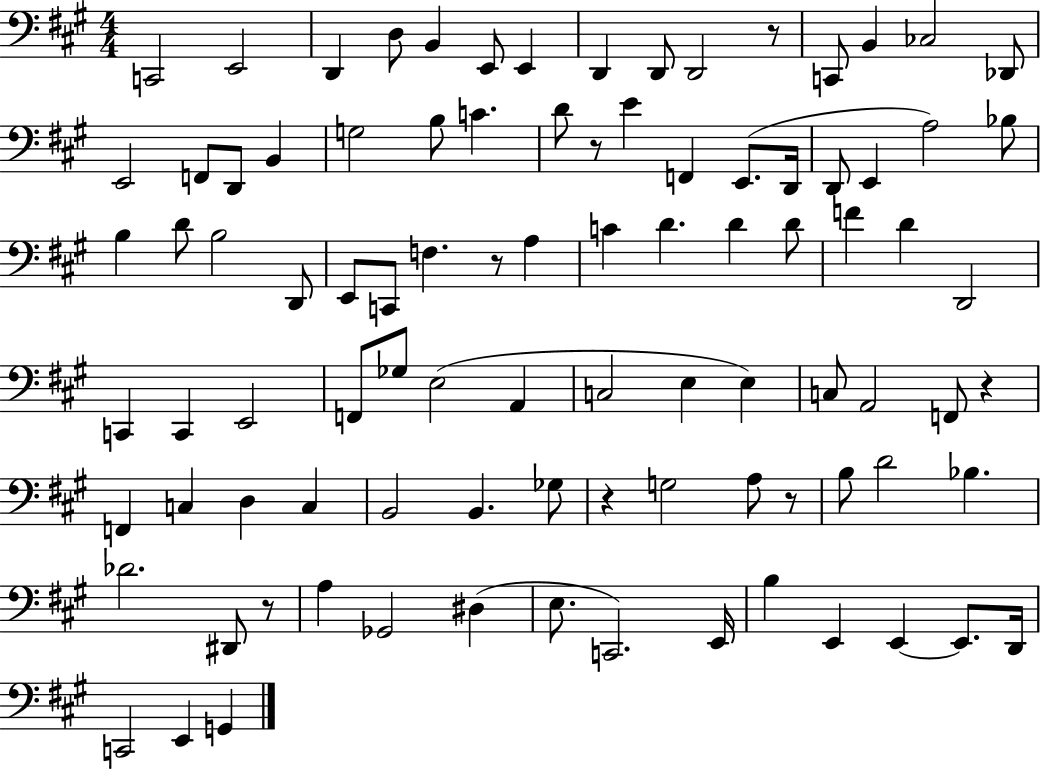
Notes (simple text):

C2/h E2/h D2/q D3/e B2/q E2/e E2/q D2/q D2/e D2/h R/e C2/e B2/q Cb3/h Db2/e E2/h F2/e D2/e B2/q G3/h B3/e C4/q. D4/e R/e E4/q F2/q E2/e. D2/s D2/e E2/q A3/h Bb3/e B3/q D4/e B3/h D2/e E2/e C2/e F3/q. R/e A3/q C4/q D4/q. D4/q D4/e F4/q D4/q D2/h C2/q C2/q E2/h F2/e Gb3/e E3/h A2/q C3/h E3/q E3/q C3/e A2/h F2/e R/q F2/q C3/q D3/q C3/q B2/h B2/q. Gb3/e R/q G3/h A3/e R/e B3/e D4/h Bb3/q. Db4/h. D#2/e R/e A3/q Gb2/h D#3/q E3/e. C2/h. E2/s B3/q E2/q E2/q E2/e. D2/s C2/h E2/q G2/q